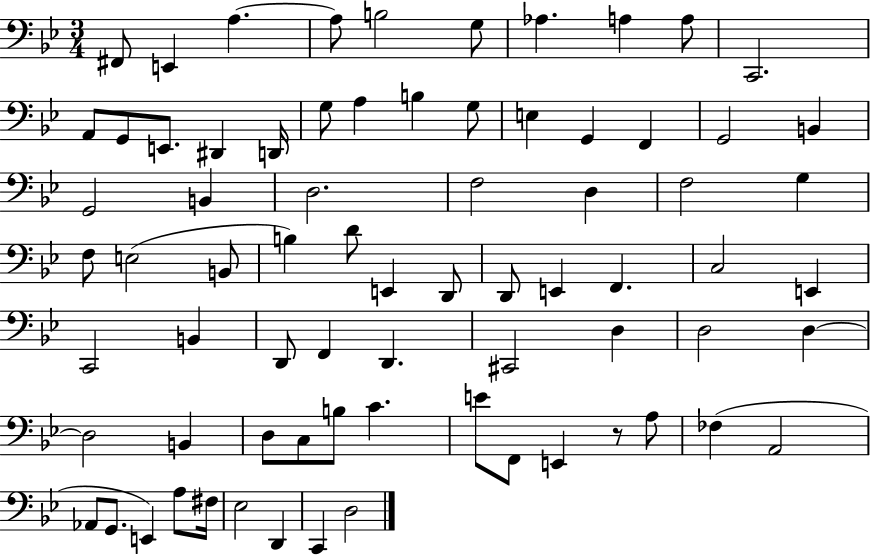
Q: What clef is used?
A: bass